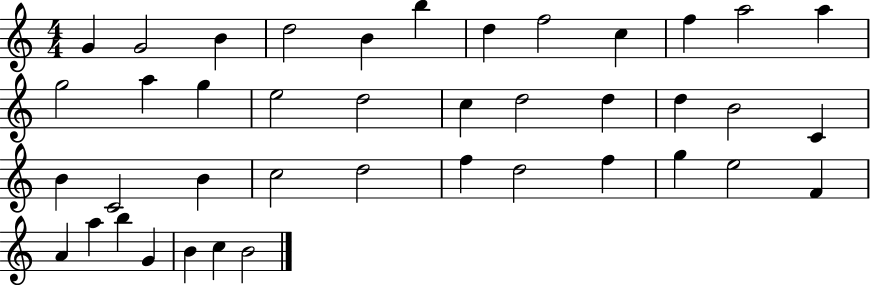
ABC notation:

X:1
T:
M:4/4
L:1/8
K:C
G2 G4 B2 | d4 B2 b2 | d2 f4 c2 | f2 a4 a2 |
g4 a2 g2 | e4 d4 | c2 d4 d2 | d2 B4 C2 |
B2 C4 B2 | c4 d4 | f2 d4 f2 | g2 e4 F2 |
A2 a2 b2 G2 | B2 c2 B4 |]